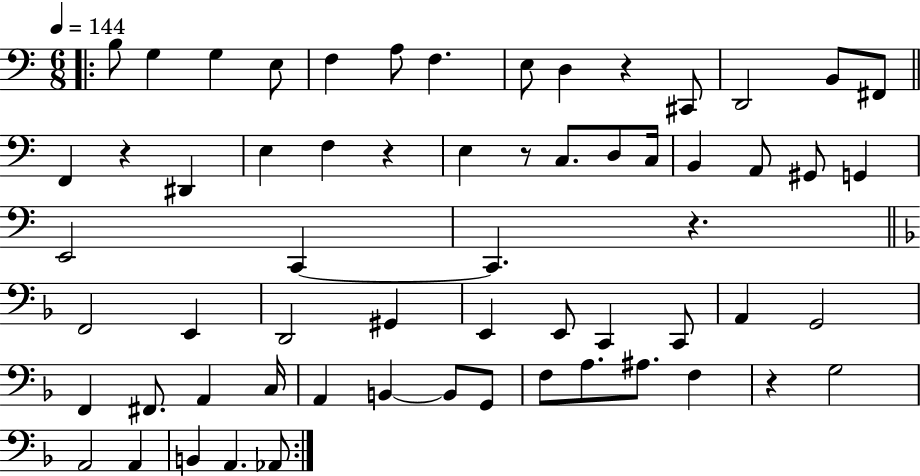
X:1
T:
M:6/8
L:1/8
Q:1/4=144
K:C clef=bass
|: B, G,2 G,2 E, | F,2 A, F,3 | E, D,2 z2 ^C,, | D,,4 B,, ^F,, ||
K:Am clef=bass
F,,2 z2 ^D,,2 | E,2 F,2 z2 | E,2 z C,3/2 D, C,/2 | B,,2 A,, ^G,, =G,,2 |
E,,4 C,,2- | C,,3 z3 ||
K:F clef=bass
F,,4 E,,2 | D,,4 ^G,,2 | E,,2 E,, C,,2 C,, | A,,2 G,,4 |
F,,2 ^F,,3/2 A,,2 C,/2 | A,,2 =B,,2- =B,, G,, | F, A,3/2 ^A,3/2 F,2 | z2 G,4 |
A,,4 A,,2 | =B,,2 A,,3 _A,, :|